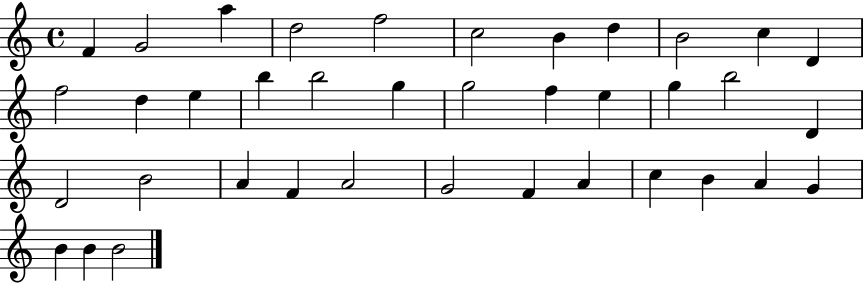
X:1
T:
M:C
L:1/8
K:C
F2 G4 a2 | d4 f4 | c4 B2 d2 | B4 c2 D2 |
f4 d2 e2 | b2 b4 g2 | g4 f2 e2 | g2 b4 D2 |
D4 B4 | A2 F2 A4 | G4 F2 A2 | c2 B2 A2 G2 |
B2 B2 B4 |]